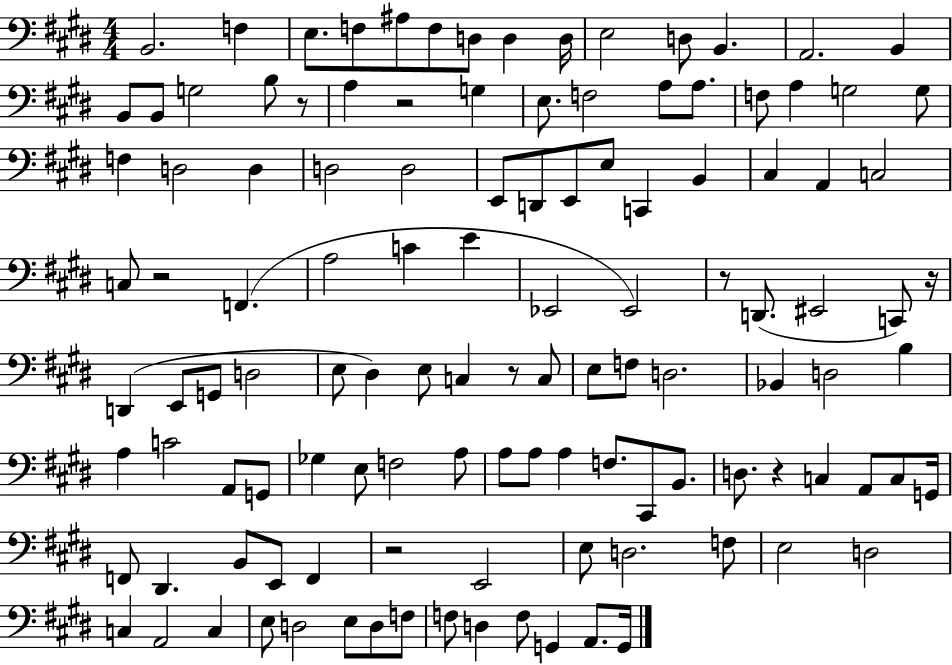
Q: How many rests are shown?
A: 8